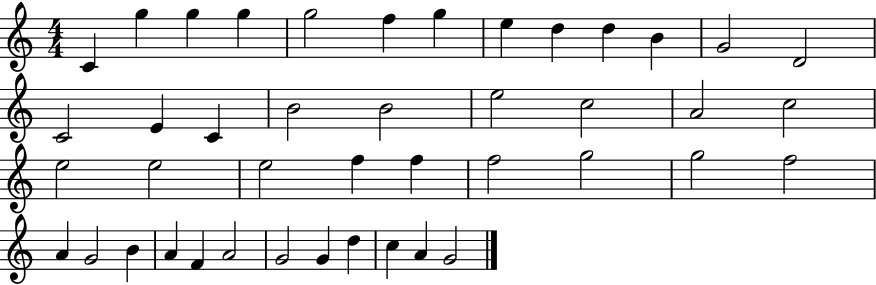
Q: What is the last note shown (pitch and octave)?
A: G4